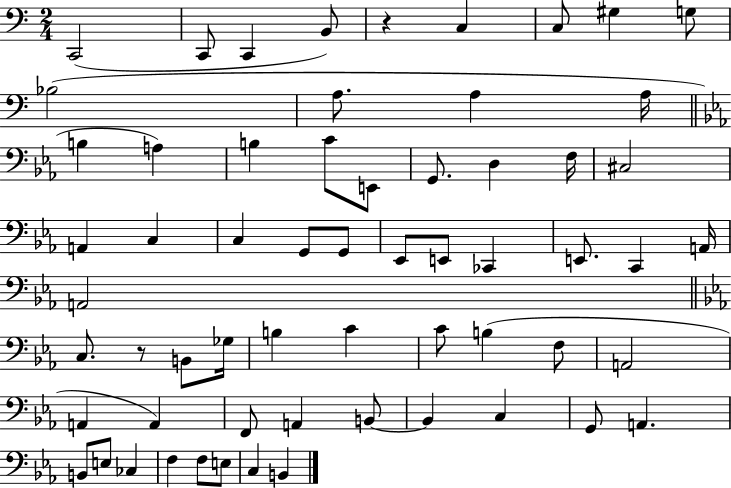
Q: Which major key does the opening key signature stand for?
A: C major